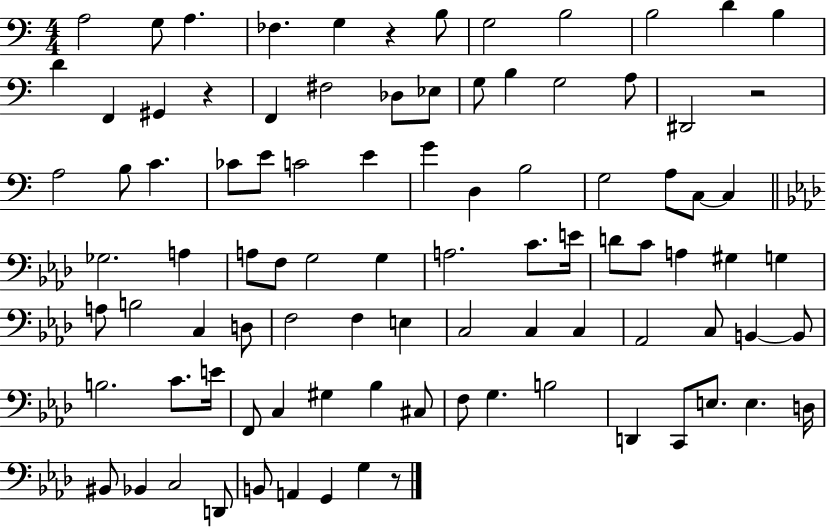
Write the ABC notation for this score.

X:1
T:
M:4/4
L:1/8
K:C clef=bass
A,4 G, A,3 | _F,3 G,2 z2 B, | G,4 B,4 | B,4 D2 B,2 |
D2 F,,2 ^G,,2 z2 | F,,2 ^F,4 _D, _E, | G, B,2 G,4 A, | ^D,,4 z4 |
A,4 B, C3 | _C E =C4 E2 | G2 D,2 B,4 | G,4 A, C,- C,2 ||
K:Ab clef=bass
_G,6 =A,2 | =A, F, G,4 G,2 | =A,6 C3/2 =E/2 | =D C =A,2 ^G,2 =G,2 |
=A, =B,4 C,2 =D, | F,4 F,2 =E,2 | C,4 C,2 C,2 | A,,4 C, =B,,2- =B,, |
=B,6 C3/2 =E/2 | F,, C,2 ^G,2 B,2 ^C, | F, G,3 =B,4 | =D,,2 C,, =E,3/2 =E,3 =D,/2 |
^B,, _B,,2 C,4 =D,, | =B,, =A,,2 G,,2 G,2 z |]